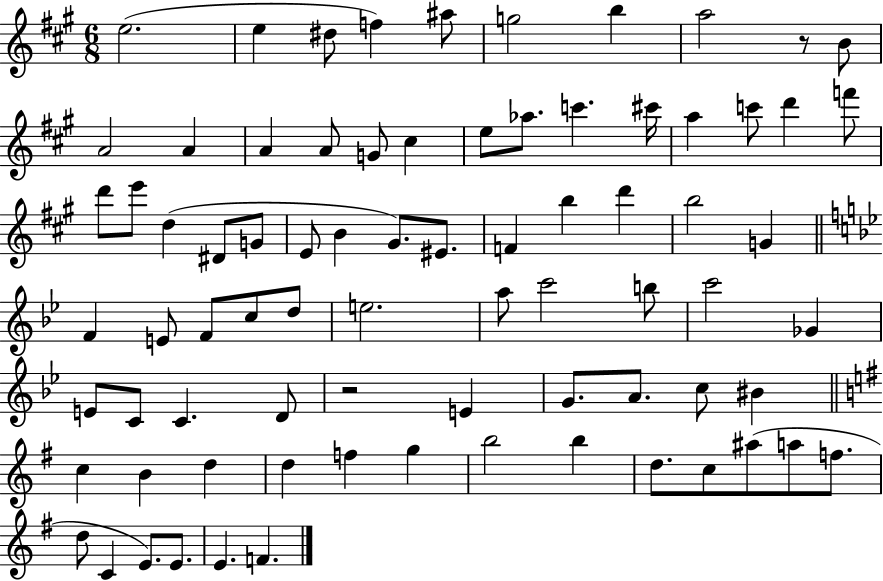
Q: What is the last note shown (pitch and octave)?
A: F4